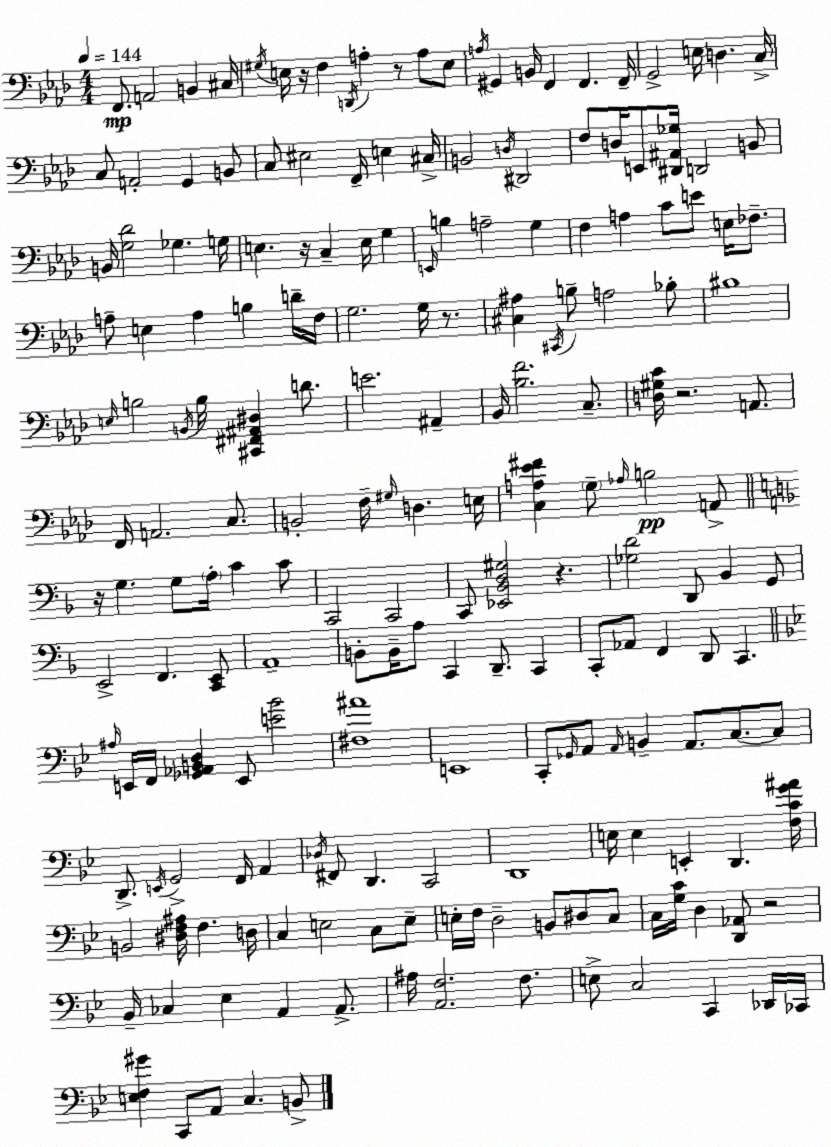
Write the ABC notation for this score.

X:1
T:
M:4/4
L:1/8
Q:1/4=144
K:Ab clef=bass
!mp!F,,3/2 =A,,4 =B,,2 ^C,/2 | {/^G,/2} =E,/2 z/2 F,2 {/=D,,/2} .=A,2 z =A, =E, | {/=A,/2} ^G,,2 =B,,/2 F,,2 F,,3 !tenuto!F,,/2 | !accent!G,,4 =E,/2 =D,3 !accent!C,/2 |
C, .=A,,4 G,,2 =B,, | C, ^E,4 !tenuto!F,,/2 =E,2 !accent!^C,/2 | =B,,4 {/=D,/2} ^D,,4 | F, =D,/2 =E,, [^D,,^A,,_G,]/2 =D,,4 =B,, |
=B,,/2 [G,D]4 _G,3 =G,/2 | =E,3 z/2 !tenuto!C,2 =E,/2 G,2 | {=E,,/2} =B,2 !tenuto!=A,4 G,2 | F,2 =A,2 C =E =E,/2 !tenuto!_F,3/2 |
!tenuto!=A, =E,2 =A,2 =B,2 !tenuto!=D/2 F,/2 | G,6 G,/2 z3/2 | [^C,^A,]2 {/^C,,/2} !tenuto!=B, =A,4 ._B, | ^B,8 |
{=E,/2} =B,4 {/=B,,/2} =B,/2 [^C,,^F,,^A,,^D,]2 =D3/2 | =E6 !tenuto!^A,,2 | B,,/2 [B,F]6 !tenuto!C,3/2 | [=D,^G,C]/2 z6 =A,,3/2 |
F,,/2 =A,,6 C,3/2 | .=B,,4 !tenuto!F,/2 {^G,/2} =D,3 =E,/2 | [C,=A,E^F]2 !tenuto!G, {_A,/2} !pp!=B,4 !accent!=A,, ||
K:F clef=bass
z/2 G,3 G, .A,/2 C2 C | C,,4 C,,4 | C,, [_E,,B,,D,^G,]4 z3 | [_G,D]4 D,, B,,2 =G,, |
!accent!E,,4 F,,3 [C,,E,,] | !tenuto!A,,8 | .=B,, !tenuto!=B,,/2 A, C,,2 !tenuto!D,,3/2 C,,2 | .C,, _A,, F,,2 D,, C,,3 ||
K:Bb clef=bass
{^A,/2} =E,,/2 F,,/2 [_G,,_A,,=B,,D,]2 =E,, [=E_B]4 | [^F,^A]8 | =E,,8 | .C,, {_G,,/2} A,, {A,,/2} !tenuto!=B,,2 A,,3/2 C,3/2- C, |
!accent!D,,3/2 {/=E,,/2} !accent!G,,4 F,,/2 A,,2 | {/_D,/2} ^F,, =D,,3 C,,4 | D,,8 | =E,/2 =E,2 .=E,,2 D,,3 [F,CG^A]/2 |
=B,,4 [^D,F,^A,]/2 F,3 =D,/2 | C,2 =E,4 C, !tenuto!=E, | .=E,/2 F,/2 !tenuto!D,4 =B,, ^D, C, | C,/2 [G,C]/2 D,2 [D,,_A,,] z4 |
!tenuto!B,,/2 _C,2 E,2 A,,2 !accent!A,,3/2 | ^A,/2 [=A,,F,]6 F,3/2 | !accent!=E, C,4 C,,2 _D,,/2 _C,,/2 | [=E,F,^G]2 C,, A,, C,3 !accent!=B,, |]